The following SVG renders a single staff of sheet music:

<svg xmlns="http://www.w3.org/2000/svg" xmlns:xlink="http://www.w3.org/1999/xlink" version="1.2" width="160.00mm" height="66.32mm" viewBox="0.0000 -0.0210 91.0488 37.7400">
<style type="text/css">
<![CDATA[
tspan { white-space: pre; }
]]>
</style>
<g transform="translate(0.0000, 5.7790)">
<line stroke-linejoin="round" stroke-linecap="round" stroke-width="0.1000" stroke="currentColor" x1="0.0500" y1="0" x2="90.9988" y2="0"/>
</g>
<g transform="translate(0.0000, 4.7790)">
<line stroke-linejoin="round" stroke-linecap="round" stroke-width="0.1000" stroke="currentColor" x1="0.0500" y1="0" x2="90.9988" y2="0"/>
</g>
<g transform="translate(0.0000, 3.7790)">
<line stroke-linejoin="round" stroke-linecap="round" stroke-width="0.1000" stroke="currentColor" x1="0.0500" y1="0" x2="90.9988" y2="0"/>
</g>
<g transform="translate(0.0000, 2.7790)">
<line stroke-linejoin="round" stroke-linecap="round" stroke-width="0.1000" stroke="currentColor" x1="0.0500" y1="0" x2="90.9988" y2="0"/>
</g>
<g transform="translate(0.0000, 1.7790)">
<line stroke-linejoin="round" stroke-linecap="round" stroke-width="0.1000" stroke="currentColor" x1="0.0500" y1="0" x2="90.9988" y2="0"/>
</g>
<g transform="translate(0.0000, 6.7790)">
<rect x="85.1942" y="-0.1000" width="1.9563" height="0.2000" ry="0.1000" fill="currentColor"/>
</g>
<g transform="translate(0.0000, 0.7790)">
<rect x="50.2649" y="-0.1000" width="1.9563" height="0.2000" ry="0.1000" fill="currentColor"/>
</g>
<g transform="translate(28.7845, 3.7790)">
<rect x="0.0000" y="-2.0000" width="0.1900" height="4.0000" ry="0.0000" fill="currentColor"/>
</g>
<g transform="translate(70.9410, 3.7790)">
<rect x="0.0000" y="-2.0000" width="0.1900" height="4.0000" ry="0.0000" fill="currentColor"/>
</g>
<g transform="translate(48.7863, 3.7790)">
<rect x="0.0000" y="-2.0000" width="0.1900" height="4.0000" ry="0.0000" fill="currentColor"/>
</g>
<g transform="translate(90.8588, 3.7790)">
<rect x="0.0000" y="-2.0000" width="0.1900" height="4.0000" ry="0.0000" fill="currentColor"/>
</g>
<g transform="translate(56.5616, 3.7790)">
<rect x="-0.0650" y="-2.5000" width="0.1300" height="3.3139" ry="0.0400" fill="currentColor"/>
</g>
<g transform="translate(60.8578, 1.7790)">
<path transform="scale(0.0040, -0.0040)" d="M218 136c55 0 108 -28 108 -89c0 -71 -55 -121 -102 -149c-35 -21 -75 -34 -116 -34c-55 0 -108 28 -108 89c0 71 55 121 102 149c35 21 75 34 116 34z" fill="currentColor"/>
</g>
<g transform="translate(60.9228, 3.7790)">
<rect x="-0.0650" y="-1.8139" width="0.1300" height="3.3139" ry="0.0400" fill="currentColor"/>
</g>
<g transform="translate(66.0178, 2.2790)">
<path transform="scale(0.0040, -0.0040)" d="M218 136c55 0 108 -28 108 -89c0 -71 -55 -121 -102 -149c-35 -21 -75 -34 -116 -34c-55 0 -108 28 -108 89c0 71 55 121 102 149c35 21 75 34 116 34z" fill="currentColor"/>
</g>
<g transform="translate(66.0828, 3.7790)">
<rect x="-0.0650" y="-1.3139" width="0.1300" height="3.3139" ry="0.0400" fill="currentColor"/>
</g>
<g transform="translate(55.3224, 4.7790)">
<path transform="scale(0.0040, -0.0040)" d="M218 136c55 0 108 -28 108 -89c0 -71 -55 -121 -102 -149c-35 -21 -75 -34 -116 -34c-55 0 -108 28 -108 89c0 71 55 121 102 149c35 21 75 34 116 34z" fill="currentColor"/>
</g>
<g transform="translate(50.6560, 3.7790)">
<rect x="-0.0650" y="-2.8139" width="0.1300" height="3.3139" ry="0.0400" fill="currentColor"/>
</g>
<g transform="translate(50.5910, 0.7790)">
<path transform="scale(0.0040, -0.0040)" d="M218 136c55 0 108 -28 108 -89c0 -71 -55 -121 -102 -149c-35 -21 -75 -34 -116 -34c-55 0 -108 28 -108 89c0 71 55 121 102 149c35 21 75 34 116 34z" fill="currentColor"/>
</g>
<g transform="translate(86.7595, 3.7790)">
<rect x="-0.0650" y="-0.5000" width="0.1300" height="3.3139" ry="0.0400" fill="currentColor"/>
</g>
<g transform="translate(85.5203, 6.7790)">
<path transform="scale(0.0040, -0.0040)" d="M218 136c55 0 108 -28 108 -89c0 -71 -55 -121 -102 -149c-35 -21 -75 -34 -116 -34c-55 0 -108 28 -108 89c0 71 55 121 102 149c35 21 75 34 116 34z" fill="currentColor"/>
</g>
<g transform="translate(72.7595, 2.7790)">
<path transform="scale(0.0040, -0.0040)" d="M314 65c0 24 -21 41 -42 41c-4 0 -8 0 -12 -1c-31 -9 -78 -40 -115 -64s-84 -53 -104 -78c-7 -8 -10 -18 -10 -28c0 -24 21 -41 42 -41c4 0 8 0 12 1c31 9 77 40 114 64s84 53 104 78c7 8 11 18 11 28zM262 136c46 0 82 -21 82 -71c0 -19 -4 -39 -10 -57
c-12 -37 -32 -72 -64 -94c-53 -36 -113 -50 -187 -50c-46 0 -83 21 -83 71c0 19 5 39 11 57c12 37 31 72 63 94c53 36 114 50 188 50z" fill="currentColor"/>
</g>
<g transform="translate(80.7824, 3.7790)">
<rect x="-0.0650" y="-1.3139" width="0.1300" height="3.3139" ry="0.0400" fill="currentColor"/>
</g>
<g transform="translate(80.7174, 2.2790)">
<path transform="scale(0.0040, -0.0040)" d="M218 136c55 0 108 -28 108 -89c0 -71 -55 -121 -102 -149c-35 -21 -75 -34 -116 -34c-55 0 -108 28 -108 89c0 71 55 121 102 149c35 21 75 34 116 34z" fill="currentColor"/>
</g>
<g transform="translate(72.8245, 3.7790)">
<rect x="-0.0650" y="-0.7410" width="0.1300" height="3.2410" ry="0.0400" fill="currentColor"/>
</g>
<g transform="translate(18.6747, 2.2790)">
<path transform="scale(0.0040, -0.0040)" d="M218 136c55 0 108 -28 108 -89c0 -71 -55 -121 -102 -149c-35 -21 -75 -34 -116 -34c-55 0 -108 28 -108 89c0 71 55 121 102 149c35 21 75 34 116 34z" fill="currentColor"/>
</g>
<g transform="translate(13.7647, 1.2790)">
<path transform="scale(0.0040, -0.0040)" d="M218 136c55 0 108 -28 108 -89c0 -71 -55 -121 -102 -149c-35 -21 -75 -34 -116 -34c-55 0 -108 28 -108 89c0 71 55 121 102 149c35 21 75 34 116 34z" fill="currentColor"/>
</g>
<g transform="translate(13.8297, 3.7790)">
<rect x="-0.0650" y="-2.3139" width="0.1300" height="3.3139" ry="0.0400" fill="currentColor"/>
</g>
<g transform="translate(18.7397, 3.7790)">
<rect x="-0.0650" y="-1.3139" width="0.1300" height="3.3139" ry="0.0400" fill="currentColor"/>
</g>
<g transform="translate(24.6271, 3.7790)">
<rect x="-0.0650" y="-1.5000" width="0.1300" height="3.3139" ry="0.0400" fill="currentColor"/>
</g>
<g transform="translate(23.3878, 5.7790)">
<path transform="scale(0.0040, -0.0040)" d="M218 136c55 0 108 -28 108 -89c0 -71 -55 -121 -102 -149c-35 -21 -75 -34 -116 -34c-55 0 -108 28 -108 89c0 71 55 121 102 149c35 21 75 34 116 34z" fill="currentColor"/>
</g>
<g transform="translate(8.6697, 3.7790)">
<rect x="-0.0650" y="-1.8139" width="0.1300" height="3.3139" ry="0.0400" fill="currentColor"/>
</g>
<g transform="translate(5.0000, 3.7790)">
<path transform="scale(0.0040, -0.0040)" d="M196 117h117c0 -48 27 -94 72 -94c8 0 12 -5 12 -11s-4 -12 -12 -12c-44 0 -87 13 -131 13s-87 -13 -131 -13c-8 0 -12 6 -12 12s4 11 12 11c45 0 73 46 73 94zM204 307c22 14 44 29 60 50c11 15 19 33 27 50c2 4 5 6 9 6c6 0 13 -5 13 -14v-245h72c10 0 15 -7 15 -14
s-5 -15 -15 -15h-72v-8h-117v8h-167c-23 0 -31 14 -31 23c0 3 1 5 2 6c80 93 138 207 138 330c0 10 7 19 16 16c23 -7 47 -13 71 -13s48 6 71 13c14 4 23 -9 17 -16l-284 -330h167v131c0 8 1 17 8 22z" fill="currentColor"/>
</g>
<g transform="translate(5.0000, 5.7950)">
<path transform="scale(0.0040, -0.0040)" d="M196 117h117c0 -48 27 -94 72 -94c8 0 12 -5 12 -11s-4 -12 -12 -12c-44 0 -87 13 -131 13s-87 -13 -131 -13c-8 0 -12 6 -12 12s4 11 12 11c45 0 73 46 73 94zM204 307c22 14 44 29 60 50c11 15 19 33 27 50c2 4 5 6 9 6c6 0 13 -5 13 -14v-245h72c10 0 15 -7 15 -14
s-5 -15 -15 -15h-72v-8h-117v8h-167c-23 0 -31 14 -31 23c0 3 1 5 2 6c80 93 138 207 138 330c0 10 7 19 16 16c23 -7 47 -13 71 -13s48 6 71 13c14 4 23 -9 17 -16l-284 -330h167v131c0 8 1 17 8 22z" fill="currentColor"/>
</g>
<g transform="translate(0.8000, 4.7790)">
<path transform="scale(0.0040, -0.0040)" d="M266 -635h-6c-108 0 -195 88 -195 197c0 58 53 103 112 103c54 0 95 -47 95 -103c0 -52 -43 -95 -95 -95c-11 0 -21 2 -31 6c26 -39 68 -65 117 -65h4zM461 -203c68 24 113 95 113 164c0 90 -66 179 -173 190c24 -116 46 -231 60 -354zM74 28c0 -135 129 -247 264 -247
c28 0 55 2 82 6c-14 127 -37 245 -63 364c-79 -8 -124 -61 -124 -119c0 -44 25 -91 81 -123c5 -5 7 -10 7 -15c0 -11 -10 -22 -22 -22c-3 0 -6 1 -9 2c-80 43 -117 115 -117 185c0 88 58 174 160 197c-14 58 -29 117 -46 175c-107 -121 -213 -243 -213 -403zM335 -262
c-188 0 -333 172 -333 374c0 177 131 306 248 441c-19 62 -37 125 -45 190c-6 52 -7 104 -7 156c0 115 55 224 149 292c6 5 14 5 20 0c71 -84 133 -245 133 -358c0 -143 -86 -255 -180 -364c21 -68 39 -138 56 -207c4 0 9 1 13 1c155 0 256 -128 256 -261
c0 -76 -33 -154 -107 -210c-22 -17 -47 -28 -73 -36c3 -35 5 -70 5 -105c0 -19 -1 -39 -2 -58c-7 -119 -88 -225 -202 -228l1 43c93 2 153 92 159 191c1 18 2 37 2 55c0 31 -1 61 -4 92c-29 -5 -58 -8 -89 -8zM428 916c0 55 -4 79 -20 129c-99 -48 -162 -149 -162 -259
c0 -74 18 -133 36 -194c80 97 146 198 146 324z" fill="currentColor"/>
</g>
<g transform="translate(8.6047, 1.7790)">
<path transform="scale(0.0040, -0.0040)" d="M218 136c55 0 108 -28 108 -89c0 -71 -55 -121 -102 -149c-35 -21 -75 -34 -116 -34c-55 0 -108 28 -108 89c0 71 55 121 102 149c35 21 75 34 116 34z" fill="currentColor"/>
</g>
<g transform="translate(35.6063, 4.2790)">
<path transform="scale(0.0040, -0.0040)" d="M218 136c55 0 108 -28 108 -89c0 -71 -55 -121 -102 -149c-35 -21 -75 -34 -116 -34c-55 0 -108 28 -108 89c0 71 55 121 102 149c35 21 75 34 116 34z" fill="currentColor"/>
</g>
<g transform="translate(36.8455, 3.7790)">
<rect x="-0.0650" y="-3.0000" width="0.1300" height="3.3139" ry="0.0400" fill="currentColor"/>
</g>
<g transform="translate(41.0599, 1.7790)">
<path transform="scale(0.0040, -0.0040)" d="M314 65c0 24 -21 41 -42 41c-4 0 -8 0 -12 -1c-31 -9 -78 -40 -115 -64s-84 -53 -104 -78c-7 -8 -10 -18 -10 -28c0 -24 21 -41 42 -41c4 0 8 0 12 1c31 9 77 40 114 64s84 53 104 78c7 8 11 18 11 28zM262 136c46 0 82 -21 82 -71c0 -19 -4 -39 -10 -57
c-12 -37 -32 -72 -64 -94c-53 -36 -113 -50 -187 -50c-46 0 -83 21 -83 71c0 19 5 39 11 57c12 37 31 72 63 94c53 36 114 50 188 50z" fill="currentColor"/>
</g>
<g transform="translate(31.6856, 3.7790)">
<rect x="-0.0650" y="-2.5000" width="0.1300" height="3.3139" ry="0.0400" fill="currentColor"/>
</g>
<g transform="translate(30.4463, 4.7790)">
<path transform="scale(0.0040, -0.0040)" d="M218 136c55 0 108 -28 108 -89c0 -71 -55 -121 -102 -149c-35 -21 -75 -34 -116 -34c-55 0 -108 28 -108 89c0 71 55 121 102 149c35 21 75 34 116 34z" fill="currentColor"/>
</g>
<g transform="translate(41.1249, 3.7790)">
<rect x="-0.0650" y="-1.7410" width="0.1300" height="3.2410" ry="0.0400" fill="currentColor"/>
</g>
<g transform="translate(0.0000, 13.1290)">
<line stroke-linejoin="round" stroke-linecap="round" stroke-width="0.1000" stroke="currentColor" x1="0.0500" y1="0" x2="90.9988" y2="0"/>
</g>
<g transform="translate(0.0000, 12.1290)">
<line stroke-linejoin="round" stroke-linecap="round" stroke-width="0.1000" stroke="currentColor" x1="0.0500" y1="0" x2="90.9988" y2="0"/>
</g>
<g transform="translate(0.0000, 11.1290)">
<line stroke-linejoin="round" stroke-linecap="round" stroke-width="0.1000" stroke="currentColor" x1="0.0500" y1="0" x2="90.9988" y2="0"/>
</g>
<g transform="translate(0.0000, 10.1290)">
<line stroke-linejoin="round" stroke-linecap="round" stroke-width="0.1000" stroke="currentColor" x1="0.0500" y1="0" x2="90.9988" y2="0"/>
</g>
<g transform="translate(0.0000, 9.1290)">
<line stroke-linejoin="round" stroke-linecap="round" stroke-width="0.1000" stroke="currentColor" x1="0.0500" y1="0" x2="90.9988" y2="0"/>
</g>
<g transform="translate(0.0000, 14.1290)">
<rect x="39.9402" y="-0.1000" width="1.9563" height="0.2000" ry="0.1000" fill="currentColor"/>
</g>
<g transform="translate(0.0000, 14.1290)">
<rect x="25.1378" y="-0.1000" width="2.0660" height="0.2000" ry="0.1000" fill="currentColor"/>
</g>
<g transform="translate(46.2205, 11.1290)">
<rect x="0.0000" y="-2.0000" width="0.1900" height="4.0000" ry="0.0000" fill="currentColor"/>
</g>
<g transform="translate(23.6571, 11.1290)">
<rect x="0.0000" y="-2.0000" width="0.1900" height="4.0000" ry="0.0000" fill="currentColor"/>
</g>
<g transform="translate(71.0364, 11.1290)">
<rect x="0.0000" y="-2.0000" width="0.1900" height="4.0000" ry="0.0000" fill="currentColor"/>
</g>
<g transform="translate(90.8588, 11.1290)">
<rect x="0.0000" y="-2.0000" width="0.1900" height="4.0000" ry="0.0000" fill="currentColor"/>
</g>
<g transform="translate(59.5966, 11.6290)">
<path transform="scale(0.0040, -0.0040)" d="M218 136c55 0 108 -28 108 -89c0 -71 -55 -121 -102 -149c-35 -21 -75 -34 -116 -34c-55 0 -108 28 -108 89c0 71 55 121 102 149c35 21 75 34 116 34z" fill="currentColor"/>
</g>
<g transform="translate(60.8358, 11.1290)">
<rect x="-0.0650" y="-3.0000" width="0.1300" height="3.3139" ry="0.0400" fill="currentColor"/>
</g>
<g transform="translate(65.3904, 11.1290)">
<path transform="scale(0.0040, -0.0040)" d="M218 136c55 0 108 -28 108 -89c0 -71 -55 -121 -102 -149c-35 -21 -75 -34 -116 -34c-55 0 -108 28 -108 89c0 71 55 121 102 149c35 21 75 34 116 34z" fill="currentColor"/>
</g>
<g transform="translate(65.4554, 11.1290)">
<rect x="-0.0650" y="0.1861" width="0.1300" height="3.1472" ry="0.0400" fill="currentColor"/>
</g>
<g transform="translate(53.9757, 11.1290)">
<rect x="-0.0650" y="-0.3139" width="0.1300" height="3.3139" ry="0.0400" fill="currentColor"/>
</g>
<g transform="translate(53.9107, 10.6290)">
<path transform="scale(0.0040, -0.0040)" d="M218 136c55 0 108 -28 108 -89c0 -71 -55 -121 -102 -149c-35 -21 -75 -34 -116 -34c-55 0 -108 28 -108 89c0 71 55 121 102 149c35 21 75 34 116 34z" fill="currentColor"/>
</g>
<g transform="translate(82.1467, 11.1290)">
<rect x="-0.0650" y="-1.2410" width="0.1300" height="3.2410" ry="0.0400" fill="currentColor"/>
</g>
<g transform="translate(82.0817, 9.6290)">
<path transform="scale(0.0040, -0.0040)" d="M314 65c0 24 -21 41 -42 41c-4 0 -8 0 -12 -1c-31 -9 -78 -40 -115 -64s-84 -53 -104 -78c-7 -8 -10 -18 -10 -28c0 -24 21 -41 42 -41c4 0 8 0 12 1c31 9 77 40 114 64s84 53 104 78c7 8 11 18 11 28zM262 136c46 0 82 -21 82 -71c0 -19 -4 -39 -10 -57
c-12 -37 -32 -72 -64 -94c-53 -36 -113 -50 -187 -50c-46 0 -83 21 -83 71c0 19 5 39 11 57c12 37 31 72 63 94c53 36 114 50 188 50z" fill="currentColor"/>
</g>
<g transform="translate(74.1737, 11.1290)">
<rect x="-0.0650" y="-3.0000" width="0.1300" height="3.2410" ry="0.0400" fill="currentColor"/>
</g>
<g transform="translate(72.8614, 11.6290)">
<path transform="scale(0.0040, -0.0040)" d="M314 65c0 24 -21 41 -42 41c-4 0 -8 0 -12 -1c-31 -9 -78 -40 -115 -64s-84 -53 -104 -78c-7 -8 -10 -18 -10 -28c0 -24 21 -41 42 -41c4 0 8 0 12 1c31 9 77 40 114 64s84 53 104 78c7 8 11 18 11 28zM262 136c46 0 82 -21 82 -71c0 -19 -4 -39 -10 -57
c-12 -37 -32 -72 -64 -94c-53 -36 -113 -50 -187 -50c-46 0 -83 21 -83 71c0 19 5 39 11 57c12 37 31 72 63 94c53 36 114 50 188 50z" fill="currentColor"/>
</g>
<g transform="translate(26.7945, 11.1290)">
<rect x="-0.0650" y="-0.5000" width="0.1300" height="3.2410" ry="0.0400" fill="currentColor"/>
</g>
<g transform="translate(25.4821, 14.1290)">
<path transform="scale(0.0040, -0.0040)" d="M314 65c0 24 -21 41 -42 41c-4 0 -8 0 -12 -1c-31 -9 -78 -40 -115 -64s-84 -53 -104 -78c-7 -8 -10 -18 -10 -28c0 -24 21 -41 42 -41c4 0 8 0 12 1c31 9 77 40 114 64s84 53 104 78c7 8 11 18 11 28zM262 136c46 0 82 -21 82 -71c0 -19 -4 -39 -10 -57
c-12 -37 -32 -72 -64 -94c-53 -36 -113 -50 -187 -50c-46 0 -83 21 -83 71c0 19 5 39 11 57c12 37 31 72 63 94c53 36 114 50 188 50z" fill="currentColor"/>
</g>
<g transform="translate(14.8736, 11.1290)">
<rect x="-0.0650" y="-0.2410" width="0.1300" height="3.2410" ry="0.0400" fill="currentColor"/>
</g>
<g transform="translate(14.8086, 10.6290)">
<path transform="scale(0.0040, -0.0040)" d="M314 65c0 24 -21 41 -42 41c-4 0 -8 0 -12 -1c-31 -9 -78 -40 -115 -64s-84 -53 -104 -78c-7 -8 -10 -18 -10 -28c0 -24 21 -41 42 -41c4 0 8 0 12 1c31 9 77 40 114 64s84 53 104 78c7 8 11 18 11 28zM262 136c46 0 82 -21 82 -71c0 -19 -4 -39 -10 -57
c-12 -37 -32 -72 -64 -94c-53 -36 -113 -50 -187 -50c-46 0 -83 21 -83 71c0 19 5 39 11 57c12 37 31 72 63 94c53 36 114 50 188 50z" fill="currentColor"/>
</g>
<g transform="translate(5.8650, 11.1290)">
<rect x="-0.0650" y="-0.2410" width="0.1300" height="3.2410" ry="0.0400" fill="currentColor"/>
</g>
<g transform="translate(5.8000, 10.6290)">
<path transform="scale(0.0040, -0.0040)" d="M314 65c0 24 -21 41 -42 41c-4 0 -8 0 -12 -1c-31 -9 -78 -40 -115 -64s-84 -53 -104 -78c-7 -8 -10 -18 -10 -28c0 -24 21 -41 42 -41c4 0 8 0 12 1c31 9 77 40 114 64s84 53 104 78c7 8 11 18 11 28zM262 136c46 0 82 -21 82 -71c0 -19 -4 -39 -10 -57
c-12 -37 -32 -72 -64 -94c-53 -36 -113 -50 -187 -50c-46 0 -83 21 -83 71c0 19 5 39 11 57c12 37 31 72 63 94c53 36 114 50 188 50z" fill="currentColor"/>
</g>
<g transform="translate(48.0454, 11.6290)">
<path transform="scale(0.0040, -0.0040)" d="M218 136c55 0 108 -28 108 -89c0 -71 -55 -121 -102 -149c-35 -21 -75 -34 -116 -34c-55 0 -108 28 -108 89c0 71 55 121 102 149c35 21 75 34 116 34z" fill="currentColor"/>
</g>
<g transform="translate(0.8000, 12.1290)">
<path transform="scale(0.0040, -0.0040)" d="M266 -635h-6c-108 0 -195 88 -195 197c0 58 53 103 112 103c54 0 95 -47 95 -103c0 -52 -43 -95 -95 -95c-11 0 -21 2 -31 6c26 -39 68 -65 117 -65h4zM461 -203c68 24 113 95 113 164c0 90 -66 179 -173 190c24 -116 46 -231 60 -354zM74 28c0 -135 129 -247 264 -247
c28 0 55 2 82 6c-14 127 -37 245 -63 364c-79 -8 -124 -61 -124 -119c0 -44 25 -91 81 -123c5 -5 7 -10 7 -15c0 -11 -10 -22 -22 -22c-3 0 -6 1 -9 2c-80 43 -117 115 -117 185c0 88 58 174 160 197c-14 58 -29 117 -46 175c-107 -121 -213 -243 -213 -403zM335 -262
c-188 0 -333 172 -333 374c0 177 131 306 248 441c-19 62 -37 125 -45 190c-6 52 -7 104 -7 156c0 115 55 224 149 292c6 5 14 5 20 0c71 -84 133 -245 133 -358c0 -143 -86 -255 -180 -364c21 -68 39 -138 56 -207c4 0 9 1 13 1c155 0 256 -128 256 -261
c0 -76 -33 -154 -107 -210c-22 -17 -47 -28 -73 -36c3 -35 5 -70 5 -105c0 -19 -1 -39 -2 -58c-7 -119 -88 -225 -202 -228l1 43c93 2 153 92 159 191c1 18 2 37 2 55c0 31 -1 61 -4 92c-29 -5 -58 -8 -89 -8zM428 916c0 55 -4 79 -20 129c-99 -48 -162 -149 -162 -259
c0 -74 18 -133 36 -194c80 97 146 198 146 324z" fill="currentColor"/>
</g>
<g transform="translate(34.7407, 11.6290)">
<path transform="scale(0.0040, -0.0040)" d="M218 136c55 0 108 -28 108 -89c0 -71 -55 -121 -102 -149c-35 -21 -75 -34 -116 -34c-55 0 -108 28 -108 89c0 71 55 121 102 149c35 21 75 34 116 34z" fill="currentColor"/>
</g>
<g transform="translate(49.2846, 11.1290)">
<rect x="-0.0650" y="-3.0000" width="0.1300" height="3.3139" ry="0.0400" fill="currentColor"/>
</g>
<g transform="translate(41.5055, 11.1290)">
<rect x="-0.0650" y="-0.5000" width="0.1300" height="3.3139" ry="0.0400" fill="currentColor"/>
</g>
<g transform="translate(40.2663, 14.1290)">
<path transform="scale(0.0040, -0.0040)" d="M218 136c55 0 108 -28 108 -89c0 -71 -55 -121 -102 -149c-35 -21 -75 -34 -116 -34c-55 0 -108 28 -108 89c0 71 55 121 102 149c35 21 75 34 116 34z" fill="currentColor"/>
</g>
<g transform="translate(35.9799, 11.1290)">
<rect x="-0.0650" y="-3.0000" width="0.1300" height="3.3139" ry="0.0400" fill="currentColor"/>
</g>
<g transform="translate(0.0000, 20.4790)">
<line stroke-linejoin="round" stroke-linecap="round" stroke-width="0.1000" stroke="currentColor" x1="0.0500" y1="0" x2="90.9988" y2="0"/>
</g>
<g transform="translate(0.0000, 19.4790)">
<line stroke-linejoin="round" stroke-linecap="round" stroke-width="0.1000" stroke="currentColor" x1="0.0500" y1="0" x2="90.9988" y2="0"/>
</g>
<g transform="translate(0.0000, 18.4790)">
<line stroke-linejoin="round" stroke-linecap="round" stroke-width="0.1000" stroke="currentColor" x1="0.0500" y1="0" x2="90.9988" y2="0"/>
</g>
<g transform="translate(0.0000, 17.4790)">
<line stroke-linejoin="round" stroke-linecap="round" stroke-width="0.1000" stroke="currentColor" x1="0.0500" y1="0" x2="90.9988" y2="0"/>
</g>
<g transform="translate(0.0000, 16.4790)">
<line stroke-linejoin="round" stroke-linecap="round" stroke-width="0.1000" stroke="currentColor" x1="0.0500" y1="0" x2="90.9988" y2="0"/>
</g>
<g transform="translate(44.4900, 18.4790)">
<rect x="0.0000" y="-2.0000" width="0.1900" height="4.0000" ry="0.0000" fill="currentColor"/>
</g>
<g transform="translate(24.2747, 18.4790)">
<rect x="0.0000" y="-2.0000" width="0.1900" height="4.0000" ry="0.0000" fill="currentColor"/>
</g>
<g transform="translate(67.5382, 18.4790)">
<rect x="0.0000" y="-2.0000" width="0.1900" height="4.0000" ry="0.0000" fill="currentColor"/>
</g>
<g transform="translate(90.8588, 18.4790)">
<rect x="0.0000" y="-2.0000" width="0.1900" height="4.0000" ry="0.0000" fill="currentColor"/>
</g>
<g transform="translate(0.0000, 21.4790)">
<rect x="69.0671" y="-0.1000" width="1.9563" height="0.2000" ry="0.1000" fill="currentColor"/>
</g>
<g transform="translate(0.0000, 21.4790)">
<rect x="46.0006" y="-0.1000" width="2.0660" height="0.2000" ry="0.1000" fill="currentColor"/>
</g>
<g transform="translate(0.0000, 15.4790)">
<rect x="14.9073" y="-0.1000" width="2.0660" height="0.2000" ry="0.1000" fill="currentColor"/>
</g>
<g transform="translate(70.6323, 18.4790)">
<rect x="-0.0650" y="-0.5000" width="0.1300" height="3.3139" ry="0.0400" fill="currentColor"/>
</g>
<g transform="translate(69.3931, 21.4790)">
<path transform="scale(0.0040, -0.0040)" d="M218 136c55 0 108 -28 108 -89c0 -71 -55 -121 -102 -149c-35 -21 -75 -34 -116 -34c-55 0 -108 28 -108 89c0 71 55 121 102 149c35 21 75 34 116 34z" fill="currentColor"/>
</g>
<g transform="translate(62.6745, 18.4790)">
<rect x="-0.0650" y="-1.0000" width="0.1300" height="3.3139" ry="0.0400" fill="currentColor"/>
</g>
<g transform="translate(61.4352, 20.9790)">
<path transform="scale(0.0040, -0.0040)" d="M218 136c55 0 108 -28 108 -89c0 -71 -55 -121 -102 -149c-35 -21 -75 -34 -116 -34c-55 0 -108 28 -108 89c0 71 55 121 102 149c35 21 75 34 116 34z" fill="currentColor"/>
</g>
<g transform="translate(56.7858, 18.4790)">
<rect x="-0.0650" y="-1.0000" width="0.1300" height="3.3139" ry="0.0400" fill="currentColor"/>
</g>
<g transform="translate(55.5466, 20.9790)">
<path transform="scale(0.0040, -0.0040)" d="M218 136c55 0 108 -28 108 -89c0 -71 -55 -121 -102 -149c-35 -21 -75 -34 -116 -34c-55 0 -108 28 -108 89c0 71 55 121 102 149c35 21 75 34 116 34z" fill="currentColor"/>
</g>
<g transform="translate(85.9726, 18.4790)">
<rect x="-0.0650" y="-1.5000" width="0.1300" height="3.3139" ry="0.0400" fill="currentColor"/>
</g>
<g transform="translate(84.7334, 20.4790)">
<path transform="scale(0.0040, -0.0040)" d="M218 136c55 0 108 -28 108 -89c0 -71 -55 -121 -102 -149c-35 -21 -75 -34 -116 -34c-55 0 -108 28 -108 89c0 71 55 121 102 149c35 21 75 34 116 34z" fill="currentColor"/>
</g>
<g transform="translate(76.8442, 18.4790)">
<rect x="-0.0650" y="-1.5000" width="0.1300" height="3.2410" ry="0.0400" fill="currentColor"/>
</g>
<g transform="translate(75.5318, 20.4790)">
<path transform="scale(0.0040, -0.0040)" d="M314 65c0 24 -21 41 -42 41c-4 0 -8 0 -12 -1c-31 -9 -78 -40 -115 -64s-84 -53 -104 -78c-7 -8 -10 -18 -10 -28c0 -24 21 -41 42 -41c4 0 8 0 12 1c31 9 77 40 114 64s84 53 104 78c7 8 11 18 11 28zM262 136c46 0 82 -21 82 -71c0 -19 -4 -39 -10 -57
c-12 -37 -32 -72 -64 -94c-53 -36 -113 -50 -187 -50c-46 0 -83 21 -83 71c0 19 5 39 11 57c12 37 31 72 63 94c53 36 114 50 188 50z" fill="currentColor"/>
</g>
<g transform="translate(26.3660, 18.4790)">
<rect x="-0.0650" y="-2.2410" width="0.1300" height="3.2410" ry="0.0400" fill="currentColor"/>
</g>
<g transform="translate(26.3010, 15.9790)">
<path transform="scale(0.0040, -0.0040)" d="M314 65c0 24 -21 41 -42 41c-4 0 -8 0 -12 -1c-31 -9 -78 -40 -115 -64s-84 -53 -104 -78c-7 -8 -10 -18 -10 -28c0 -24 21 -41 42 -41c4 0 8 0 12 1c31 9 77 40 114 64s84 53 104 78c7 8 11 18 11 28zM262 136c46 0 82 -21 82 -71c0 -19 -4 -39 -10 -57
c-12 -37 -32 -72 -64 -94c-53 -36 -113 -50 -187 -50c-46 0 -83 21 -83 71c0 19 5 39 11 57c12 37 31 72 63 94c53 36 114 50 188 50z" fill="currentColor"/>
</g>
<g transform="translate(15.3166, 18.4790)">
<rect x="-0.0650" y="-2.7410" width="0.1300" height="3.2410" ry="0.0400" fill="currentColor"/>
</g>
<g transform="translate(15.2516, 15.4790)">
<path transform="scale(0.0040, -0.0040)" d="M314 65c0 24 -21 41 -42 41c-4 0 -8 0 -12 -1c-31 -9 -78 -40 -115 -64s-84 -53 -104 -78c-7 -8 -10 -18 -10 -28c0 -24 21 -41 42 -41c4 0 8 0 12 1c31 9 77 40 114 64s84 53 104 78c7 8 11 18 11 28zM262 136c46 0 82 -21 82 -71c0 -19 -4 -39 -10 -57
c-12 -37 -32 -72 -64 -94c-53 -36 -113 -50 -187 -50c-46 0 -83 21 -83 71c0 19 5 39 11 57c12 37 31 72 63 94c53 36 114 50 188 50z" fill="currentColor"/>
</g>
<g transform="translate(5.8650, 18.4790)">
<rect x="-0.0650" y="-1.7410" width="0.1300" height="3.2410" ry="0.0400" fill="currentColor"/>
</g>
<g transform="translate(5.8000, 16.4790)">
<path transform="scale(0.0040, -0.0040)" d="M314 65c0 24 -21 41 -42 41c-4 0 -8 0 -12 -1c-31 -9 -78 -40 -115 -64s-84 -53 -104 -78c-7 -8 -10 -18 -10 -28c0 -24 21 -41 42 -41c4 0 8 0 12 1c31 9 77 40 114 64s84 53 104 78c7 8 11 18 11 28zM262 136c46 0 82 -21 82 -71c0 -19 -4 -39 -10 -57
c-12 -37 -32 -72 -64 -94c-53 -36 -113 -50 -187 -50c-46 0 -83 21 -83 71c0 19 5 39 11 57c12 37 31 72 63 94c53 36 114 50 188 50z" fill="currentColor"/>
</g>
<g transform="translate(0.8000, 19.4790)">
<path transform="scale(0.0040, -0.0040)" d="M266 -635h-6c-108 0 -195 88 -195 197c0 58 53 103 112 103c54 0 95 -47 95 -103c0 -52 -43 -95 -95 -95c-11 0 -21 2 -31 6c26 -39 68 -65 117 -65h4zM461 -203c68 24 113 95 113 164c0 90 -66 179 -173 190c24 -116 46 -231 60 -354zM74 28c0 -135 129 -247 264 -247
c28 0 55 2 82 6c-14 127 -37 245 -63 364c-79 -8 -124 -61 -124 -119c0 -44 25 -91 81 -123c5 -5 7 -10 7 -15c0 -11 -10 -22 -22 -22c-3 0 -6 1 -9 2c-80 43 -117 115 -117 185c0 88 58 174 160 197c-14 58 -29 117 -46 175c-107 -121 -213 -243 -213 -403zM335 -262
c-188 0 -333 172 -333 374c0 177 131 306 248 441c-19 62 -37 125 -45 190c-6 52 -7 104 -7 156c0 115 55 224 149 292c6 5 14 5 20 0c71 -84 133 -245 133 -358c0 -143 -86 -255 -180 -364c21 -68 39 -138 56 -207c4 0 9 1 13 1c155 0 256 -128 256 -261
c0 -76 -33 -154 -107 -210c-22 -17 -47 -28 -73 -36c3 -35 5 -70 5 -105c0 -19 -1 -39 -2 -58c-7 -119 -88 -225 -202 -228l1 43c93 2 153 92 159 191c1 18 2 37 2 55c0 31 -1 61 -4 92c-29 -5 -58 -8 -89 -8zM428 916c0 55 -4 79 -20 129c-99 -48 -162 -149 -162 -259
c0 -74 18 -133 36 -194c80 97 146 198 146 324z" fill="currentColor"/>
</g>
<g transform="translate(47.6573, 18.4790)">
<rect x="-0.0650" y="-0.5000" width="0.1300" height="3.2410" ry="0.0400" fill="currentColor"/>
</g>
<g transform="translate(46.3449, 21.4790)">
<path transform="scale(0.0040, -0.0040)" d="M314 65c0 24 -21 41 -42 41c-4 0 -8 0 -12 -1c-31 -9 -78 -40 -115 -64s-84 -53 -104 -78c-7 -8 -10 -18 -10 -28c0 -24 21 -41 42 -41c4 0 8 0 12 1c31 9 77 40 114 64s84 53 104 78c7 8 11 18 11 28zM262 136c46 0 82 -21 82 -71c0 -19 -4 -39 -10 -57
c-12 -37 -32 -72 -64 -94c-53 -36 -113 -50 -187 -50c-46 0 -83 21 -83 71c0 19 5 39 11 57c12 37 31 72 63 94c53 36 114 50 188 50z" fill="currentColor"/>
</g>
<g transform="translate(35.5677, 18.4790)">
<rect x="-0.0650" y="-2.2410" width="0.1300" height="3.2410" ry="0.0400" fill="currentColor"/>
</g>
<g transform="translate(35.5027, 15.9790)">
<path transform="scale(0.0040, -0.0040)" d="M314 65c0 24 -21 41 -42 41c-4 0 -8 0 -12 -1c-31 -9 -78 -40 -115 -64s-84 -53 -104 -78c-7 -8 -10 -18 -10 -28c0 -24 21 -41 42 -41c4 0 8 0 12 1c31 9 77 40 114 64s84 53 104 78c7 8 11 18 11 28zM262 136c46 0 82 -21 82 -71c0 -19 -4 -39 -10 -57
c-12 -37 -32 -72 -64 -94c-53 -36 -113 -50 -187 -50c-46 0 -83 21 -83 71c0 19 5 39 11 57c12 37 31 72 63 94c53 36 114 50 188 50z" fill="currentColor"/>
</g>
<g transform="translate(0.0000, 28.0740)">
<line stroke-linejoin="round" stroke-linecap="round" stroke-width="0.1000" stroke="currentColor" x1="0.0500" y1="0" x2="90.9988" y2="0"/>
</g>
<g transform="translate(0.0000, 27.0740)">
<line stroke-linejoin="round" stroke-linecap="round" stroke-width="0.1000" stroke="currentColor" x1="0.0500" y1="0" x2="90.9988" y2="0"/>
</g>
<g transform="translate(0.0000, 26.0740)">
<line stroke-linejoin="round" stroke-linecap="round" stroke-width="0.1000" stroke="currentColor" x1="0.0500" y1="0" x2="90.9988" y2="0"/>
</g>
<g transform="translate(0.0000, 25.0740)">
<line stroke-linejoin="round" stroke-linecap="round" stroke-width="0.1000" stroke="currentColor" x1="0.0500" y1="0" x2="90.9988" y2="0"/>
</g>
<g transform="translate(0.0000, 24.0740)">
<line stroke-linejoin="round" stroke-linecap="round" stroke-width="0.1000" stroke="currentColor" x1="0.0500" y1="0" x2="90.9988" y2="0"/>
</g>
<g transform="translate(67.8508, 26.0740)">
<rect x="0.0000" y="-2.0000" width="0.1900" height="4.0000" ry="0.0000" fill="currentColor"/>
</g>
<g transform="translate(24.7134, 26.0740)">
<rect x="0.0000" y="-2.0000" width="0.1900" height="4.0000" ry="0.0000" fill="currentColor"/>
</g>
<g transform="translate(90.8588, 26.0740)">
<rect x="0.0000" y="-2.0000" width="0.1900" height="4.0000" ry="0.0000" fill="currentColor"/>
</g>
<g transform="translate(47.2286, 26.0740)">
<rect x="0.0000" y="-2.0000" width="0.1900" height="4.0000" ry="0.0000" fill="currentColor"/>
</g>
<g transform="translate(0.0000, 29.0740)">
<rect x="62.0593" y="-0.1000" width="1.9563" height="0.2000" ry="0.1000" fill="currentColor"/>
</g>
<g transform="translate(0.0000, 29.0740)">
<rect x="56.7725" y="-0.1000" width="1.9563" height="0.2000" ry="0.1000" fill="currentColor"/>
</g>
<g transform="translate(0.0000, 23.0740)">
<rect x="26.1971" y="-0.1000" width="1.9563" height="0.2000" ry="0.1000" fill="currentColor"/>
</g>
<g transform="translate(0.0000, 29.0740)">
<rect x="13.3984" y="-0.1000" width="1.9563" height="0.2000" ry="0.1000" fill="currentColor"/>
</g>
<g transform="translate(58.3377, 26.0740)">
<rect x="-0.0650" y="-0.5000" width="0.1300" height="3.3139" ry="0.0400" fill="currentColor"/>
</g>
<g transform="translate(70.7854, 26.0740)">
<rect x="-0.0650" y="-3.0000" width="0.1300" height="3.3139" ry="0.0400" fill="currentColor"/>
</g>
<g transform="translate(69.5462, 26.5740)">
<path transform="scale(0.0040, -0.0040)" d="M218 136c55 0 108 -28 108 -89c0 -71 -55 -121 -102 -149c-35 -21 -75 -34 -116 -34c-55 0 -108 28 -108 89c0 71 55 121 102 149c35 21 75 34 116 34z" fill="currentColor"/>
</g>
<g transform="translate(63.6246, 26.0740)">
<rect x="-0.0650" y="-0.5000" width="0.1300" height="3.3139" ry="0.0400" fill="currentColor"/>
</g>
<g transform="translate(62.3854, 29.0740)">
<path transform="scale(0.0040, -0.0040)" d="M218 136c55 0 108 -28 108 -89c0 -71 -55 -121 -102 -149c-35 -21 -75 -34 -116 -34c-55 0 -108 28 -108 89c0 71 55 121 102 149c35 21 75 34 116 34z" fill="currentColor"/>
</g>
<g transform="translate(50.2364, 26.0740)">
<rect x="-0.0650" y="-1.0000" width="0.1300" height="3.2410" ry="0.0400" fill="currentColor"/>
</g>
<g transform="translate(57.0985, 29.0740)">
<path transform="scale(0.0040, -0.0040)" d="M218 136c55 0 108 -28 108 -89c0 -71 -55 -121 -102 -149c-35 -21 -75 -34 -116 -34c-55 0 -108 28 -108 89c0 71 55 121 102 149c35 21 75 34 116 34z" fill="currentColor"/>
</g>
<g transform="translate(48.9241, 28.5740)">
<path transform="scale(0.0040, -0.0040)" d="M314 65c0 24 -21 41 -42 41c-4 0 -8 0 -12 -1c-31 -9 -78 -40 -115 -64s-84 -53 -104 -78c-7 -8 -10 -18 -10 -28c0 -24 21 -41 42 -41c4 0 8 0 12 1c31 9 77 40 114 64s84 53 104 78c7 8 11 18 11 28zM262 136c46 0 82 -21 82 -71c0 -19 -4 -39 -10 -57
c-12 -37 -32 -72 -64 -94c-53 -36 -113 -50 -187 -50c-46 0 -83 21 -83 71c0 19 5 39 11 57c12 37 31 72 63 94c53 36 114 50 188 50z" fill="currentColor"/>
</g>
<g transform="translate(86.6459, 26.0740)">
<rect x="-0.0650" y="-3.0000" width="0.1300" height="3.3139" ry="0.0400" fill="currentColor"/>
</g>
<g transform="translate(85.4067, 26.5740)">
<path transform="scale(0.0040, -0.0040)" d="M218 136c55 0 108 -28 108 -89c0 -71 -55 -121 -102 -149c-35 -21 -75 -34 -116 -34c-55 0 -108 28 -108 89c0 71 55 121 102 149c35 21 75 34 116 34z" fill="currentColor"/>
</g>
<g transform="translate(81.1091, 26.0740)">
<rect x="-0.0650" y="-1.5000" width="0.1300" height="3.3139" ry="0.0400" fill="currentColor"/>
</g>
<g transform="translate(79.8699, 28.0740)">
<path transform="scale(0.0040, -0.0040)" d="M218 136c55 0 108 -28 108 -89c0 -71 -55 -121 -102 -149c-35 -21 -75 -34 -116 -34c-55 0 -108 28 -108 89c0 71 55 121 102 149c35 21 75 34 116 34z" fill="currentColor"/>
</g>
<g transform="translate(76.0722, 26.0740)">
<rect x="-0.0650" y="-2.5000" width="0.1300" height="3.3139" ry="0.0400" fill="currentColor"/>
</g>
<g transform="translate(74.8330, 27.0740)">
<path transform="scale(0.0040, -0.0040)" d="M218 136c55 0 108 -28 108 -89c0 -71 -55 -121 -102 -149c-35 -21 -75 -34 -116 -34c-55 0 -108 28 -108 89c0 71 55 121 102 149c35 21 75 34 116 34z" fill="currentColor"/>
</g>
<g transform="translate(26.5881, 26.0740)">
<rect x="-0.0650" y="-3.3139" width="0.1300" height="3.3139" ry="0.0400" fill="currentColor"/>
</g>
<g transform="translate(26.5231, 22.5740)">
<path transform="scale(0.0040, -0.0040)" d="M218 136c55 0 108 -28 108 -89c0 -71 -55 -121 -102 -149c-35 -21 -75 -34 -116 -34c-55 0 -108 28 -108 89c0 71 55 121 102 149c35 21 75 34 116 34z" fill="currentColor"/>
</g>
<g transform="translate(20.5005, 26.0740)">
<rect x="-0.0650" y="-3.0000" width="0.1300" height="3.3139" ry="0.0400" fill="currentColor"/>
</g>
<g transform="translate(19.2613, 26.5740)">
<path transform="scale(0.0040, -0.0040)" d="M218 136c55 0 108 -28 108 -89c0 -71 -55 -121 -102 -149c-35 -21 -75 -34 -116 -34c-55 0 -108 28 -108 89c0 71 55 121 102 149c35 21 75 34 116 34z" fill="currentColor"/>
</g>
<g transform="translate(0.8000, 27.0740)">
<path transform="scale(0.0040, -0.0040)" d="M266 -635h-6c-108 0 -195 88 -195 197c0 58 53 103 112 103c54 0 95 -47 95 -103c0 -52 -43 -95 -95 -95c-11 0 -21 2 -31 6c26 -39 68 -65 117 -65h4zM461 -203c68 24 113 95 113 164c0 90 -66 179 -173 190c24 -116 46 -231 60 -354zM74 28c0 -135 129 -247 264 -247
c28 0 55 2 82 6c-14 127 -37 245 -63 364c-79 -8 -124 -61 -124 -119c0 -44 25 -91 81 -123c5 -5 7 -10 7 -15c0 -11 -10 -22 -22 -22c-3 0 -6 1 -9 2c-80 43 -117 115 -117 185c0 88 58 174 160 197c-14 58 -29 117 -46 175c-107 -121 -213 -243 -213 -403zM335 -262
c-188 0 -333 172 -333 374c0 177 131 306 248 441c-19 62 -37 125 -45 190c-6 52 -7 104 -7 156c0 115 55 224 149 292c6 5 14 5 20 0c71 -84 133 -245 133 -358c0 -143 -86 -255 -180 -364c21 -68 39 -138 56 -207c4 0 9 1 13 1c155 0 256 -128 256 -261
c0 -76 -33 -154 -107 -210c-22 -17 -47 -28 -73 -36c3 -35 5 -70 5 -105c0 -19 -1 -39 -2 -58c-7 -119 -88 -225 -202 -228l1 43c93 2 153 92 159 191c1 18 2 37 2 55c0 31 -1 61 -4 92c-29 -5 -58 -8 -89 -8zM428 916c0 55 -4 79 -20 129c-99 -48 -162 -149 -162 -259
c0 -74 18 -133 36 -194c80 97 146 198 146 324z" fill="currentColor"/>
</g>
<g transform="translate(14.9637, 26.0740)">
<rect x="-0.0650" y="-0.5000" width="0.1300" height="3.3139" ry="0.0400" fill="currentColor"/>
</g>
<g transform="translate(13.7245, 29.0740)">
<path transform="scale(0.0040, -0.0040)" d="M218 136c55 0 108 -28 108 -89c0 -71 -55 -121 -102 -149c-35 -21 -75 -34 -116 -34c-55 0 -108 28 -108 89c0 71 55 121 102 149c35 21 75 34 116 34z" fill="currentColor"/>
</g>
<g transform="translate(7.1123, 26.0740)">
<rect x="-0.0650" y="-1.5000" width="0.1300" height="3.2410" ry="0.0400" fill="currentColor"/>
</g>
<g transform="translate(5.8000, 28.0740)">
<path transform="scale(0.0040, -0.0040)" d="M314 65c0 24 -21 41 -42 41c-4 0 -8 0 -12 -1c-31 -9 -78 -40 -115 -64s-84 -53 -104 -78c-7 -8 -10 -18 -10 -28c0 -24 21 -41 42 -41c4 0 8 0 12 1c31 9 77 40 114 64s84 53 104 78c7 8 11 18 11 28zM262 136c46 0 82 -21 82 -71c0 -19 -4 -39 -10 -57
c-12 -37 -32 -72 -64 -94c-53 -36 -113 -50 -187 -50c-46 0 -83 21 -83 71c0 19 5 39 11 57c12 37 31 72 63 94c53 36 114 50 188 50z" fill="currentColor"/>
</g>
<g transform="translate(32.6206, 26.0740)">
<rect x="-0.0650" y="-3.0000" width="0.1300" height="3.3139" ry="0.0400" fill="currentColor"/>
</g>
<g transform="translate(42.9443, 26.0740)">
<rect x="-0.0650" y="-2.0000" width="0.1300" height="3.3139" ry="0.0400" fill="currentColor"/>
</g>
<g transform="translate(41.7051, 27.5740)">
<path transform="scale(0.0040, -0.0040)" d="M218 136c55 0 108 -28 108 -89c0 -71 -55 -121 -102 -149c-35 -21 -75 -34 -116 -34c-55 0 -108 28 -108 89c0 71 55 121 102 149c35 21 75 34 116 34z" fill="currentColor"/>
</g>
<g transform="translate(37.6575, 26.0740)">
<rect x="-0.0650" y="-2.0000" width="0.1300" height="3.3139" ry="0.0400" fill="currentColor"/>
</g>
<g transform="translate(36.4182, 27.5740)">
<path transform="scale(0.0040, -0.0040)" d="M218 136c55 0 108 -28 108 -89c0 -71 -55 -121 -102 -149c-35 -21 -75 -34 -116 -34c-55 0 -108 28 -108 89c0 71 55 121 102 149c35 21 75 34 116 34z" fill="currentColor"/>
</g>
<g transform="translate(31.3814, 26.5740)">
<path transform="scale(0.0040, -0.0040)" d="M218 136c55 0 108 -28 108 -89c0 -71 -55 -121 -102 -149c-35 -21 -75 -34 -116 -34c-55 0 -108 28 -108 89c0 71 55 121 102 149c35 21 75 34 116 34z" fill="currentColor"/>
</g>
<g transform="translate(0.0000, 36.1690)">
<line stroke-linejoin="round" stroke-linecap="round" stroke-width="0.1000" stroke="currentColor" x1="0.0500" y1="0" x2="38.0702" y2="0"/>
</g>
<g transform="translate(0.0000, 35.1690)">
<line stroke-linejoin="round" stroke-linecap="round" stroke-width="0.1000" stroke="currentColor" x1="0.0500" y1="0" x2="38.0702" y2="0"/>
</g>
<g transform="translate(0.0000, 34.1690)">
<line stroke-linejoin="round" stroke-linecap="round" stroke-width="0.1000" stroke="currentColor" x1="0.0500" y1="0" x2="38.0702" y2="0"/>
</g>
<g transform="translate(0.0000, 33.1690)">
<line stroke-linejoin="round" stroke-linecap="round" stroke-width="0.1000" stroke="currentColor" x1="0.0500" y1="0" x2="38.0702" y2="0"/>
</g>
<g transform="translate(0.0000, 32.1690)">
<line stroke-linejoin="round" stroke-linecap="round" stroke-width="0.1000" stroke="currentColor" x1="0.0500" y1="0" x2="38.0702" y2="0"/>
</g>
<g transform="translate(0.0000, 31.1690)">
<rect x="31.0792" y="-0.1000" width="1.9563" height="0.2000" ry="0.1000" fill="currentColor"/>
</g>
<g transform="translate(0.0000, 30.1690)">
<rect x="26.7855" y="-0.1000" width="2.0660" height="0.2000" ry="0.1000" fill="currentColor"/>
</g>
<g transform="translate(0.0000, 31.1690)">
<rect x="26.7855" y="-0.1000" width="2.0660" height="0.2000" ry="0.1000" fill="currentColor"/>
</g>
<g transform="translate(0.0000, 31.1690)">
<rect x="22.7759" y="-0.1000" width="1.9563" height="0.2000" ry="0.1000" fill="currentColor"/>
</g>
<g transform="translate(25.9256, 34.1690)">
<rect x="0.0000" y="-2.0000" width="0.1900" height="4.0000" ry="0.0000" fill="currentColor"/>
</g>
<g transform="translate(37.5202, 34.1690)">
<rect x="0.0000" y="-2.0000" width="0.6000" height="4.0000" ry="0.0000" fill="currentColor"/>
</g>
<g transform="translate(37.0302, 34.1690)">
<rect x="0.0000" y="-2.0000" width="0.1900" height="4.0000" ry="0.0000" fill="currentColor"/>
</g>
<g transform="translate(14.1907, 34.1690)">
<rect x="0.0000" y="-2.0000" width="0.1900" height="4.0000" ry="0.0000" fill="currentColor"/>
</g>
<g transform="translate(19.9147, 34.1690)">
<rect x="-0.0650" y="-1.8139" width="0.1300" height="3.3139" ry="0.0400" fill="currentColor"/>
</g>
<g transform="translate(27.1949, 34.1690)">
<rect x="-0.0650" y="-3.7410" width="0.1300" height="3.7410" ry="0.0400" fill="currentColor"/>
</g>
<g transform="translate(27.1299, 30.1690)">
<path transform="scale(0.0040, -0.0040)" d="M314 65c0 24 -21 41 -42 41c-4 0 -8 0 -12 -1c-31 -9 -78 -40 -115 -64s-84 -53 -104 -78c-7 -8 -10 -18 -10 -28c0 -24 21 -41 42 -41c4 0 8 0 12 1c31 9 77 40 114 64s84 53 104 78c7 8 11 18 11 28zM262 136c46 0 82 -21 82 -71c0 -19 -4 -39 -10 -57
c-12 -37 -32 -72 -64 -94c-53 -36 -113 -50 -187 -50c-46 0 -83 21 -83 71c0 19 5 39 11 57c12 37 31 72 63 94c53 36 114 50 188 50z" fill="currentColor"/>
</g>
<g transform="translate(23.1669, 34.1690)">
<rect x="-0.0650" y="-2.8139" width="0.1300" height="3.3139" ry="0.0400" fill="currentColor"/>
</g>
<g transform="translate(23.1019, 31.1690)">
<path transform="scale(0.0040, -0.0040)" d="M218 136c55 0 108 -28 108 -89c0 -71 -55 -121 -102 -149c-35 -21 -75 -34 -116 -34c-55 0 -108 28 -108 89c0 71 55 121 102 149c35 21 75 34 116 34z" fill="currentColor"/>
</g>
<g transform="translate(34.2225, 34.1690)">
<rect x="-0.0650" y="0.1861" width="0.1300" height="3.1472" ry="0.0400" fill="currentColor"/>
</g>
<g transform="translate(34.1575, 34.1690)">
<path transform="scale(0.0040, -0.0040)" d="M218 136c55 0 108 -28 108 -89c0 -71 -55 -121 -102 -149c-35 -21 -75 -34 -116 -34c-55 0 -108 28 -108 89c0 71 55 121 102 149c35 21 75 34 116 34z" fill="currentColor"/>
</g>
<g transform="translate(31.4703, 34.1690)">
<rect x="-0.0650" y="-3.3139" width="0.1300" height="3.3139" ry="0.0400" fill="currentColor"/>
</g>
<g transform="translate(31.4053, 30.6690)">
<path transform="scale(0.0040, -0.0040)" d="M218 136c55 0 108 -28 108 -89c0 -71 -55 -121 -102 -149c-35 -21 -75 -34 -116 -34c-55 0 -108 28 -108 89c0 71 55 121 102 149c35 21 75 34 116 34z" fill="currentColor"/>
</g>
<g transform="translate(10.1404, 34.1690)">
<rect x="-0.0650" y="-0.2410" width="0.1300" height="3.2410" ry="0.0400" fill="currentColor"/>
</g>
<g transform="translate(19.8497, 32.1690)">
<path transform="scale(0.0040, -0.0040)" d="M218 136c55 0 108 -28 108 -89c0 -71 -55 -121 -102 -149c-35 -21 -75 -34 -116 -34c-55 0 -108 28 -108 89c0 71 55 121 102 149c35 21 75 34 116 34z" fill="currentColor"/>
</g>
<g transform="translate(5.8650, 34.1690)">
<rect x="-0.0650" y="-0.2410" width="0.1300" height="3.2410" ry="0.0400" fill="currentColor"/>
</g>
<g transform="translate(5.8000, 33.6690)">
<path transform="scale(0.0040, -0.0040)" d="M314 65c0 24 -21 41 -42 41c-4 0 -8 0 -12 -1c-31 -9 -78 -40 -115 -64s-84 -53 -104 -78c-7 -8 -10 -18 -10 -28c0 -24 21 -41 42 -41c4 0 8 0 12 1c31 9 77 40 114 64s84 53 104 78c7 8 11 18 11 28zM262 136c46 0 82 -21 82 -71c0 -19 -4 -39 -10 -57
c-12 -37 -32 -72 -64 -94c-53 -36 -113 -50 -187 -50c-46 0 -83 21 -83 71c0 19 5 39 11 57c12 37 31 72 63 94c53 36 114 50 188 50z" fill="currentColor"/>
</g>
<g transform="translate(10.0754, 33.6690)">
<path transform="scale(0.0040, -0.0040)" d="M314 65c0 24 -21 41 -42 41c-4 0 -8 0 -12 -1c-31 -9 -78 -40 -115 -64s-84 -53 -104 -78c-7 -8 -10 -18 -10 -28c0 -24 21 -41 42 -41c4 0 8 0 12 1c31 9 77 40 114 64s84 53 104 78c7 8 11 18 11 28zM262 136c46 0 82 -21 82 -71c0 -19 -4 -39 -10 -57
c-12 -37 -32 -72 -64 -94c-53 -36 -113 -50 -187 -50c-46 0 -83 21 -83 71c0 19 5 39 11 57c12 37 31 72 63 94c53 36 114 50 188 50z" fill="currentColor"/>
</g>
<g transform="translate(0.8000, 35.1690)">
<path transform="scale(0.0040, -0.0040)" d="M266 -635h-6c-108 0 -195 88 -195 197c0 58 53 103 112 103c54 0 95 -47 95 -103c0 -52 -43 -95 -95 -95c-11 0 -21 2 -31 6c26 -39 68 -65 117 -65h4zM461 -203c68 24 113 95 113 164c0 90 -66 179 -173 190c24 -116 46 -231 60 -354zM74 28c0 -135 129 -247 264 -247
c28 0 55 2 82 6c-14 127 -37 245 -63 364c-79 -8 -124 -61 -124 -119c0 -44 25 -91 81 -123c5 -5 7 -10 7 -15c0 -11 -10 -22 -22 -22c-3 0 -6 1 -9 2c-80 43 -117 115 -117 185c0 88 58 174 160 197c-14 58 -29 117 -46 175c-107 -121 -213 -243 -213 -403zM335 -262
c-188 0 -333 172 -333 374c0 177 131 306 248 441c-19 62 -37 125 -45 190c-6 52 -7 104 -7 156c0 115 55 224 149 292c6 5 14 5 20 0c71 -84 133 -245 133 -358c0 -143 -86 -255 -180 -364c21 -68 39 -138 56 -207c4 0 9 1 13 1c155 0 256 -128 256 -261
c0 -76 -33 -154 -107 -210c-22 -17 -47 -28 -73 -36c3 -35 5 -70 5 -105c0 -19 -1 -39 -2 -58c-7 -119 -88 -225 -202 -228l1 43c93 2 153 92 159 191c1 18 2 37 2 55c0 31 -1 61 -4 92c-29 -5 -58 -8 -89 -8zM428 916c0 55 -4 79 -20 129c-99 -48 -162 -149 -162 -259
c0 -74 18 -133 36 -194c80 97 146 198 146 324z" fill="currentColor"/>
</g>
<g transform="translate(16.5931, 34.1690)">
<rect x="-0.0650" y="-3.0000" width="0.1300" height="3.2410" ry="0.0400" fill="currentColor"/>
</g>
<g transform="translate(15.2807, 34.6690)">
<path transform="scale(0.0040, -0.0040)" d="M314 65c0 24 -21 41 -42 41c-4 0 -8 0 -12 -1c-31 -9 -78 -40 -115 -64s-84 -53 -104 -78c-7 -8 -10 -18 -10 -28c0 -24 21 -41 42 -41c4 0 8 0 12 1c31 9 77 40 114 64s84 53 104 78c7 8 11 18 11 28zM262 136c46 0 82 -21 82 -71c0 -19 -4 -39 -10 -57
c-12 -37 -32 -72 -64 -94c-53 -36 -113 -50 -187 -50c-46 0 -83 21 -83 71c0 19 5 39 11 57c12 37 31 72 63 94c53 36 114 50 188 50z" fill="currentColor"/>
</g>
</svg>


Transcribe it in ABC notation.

X:1
T:
M:4/4
L:1/8
K:C
f2 g2 e2 E2 | G2 A2 f4 | a2 G2 f2 e2 | d4 e2 C2 |
c4 c4 | C4 A2 C2 | A2 c2 A2 B2 | A4 e4 |
f4 a4 | g4 g4 | C4 D2 D2 | C2 E4 E2 |
E4 C2 A2 | b2 A2 F2 F2 | D4 C2 C2 | A2 G2 E2 A2 |
c4 c4 | A4 f2 a2 | c'4 b2 B2 |]